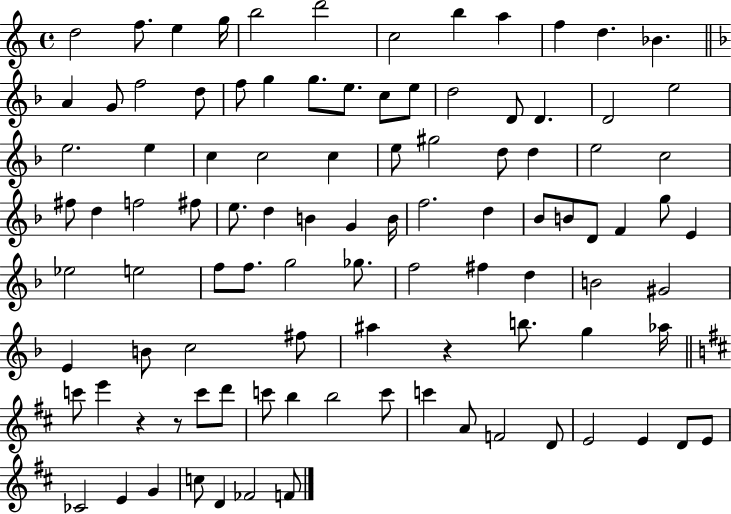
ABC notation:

X:1
T:
M:C
L:1/8
K:C
d4 f3/2 e2 g/2 | b4 d'4 | c4 b2 a2 | f2 d3 _B3 ||
K:F
A2 G f4 d | f g2 g3/2 e3/2 c e | d4 D D3 | D4 e4 |
e6 e2 | c2 c4 c2 | e ^g4 d d2 | e4 c4 |
^f d2 =f4 ^f | e3/2 d2 =B2 G2 =B/2 | f6 d2 | B =B D F2 g E2 |
_e4 =e4 | f f3/2 g4 _g3/2 | f4 ^f2 d2 | =B4 ^G4 |
E2 =B c4 ^f | ^a2 z2 =b3/2 g2 _a/2 ||
K:D
=c' e'2 z2 z =c' d' | =c' b2 b4 =c' | =c'2 A =F4 D | E4 E2 D E |
_C4 E2 G2 | =c D2 _F4 =F |]